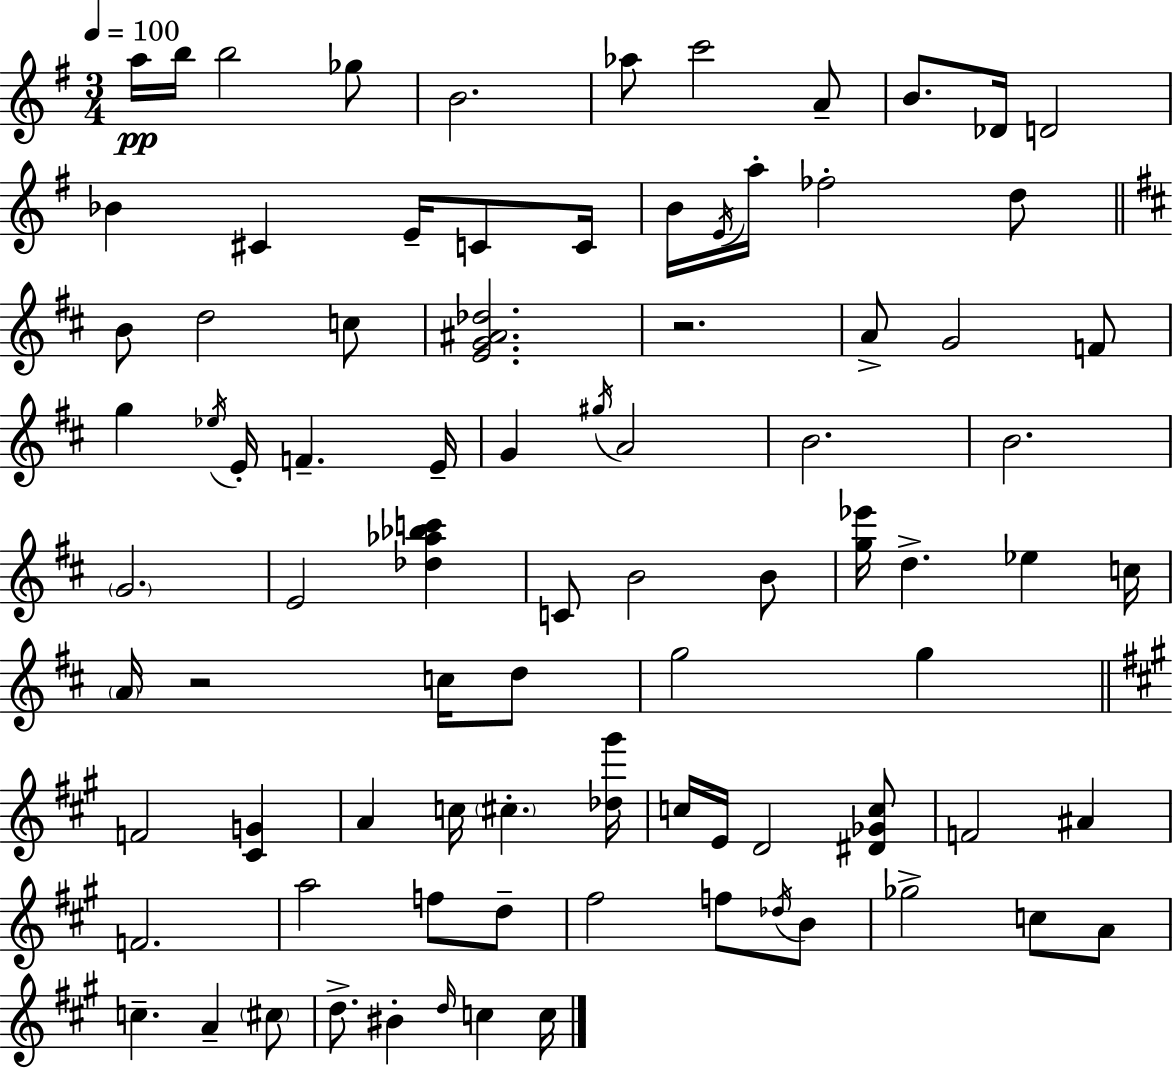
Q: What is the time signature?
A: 3/4